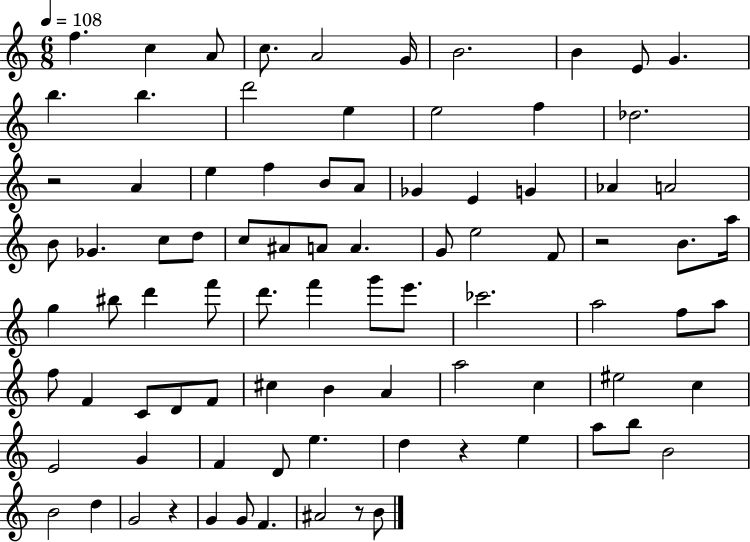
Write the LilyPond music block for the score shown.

{
  \clef treble
  \numericTimeSignature
  \time 6/8
  \key c \major
  \tempo 4 = 108
  f''4. c''4 a'8 | c''8. a'2 g'16 | b'2. | b'4 e'8 g'4. | \break b''4. b''4. | d'''2 e''4 | e''2 f''4 | des''2. | \break r2 a'4 | e''4 f''4 b'8 a'8 | ges'4 e'4 g'4 | aes'4 a'2 | \break b'8 ges'4. c''8 d''8 | c''8 ais'8 a'8 a'4. | g'8 e''2 f'8 | r2 b'8. a''16 | \break g''4 bis''8 d'''4 f'''8 | d'''8. f'''4 g'''8 e'''8. | ces'''2. | a''2 f''8 a''8 | \break f''8 f'4 c'8 d'8 f'8 | cis''4 b'4 a'4 | a''2 c''4 | eis''2 c''4 | \break e'2 g'4 | f'4 d'8 e''4. | d''4 r4 e''4 | a''8 b''8 b'2 | \break b'2 d''4 | g'2 r4 | g'4 g'8 f'4. | ais'2 r8 b'8 | \break \bar "|."
}